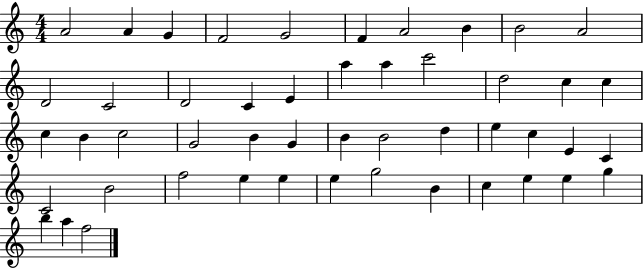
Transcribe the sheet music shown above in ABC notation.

X:1
T:
M:4/4
L:1/8
K:C
A4 A2 G2 | F4 G4 | F2 A4 B2 | B4 A4 |
D4 C4 | D4 C2 E2 | a2 a2 c'4 | d4 c2 c2 |
c2 B2 c4 | G4 B2 G2 | B2 B4 d2 | e2 c2 E2 C2 |
C4 B4 | f4 e2 e2 | e2 g4 B2 | c2 e2 e2 g2 |
b2 a2 f4 |]